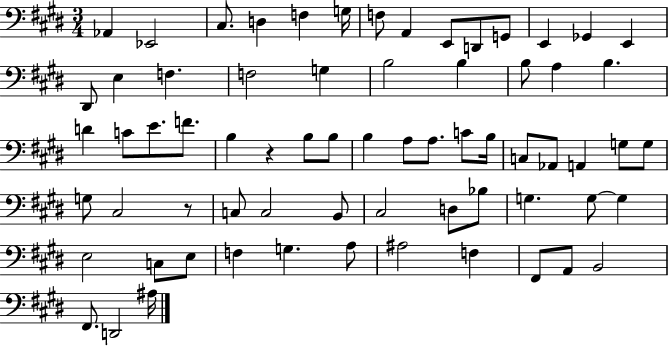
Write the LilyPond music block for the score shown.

{
  \clef bass
  \numericTimeSignature
  \time 3/4
  \key e \major
  aes,4 ees,2 | cis8. d4 f4 g16 | f8 a,4 e,8 d,8 g,8 | e,4 ges,4 e,4 | \break dis,8 e4 f4. | f2 g4 | b2 b4 | b8 a4 b4. | \break d'4 c'8 e'8. f'8. | b4 r4 b8 b8 | b4 a8 a8. c'8 b16 | c8 aes,8 a,4 g8 g8 | \break g8 cis2 r8 | c8 c2 b,8 | cis2 d8 bes8 | g4. g8~ g4 | \break e2 c8 e8 | f4 g4. a8 | ais2 f4 | fis,8 a,8 b,2 | \break fis,8. d,2 ais16 | \bar "|."
}